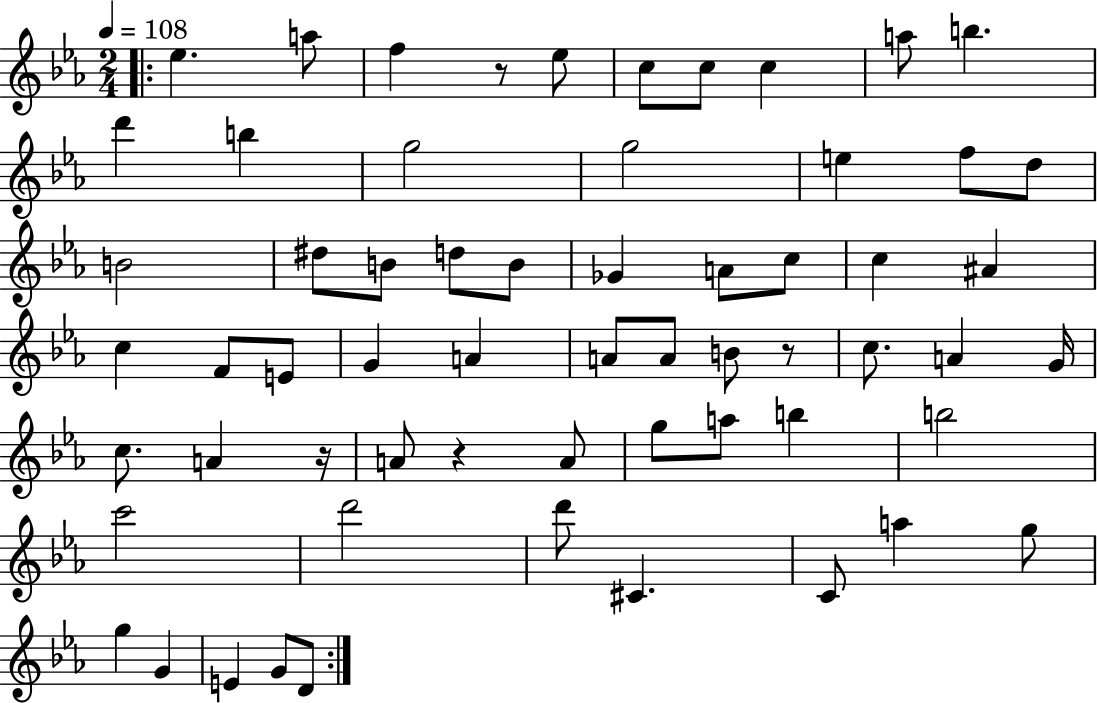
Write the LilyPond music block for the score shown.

{
  \clef treble
  \numericTimeSignature
  \time 2/4
  \key ees \major
  \tempo 4 = 108
  \repeat volta 2 { \bar ".|:" ees''4. a''8 | f''4 r8 ees''8 | c''8 c''8 c''4 | a''8 b''4. | \break d'''4 b''4 | g''2 | g''2 | e''4 f''8 d''8 | \break b'2 | dis''8 b'8 d''8 b'8 | ges'4 a'8 c''8 | c''4 ais'4 | \break c''4 f'8 e'8 | g'4 a'4 | a'8 a'8 b'8 r8 | c''8. a'4 g'16 | \break c''8. a'4 r16 | a'8 r4 a'8 | g''8 a''8 b''4 | b''2 | \break c'''2 | d'''2 | d'''8 cis'4. | c'8 a''4 g''8 | \break g''4 g'4 | e'4 g'8 d'8 | }
}